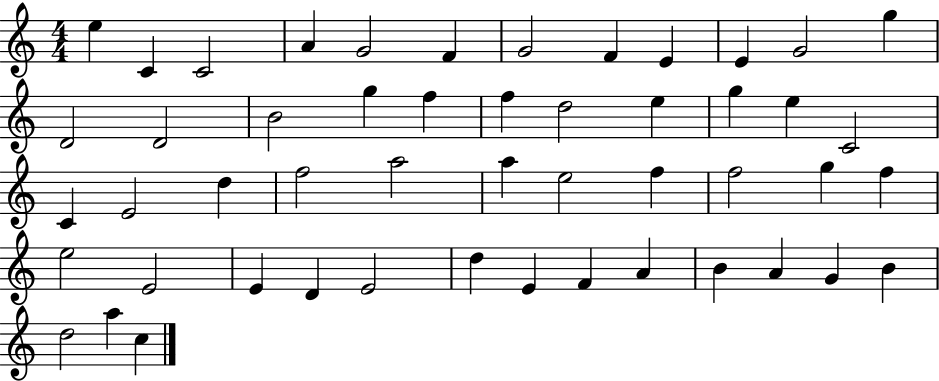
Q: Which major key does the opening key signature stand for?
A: C major